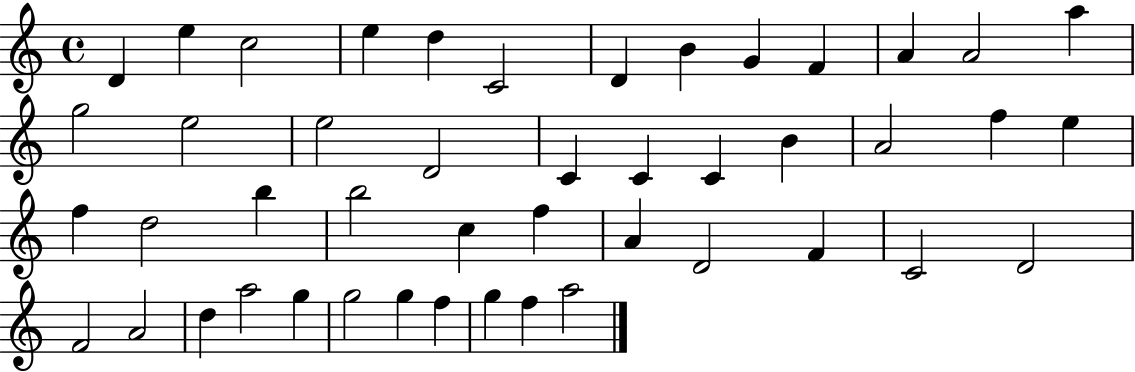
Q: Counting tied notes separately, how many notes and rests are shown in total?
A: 46